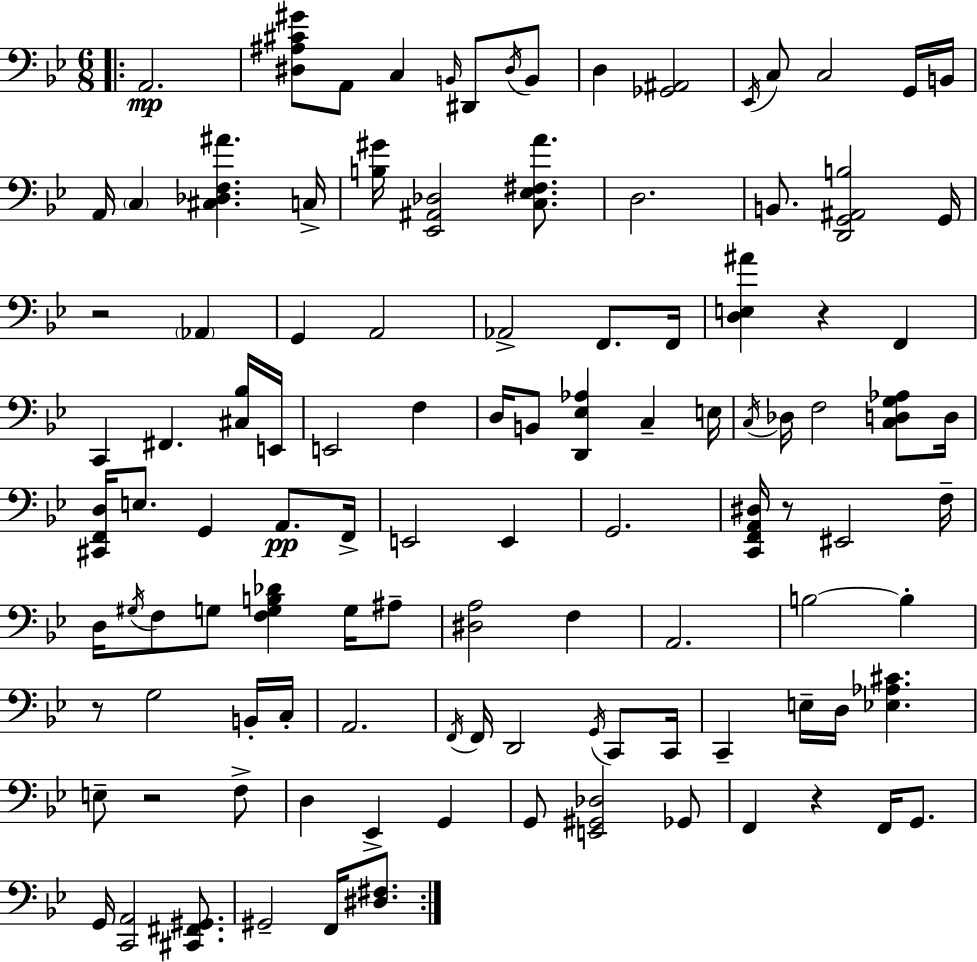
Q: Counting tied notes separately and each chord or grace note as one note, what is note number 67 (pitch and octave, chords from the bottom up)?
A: G3